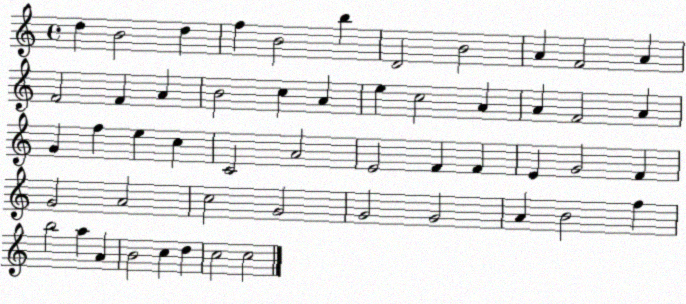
X:1
T:
M:C
L:1/8
K:C
d2 B4 d2 | f2 B4 b2 | D4 B4 | A2 F4 A2 |
F4 F2 A2 | B4 c2 A2 | e2 c4 A2 | A2 F4 A2 |
G2 f2 e2 c2 | C4 A4 | E4 F2 F2 | E2 G4 F2 |
G4 A4 | c4 G4 | G4 G4 | A2 B4 f2 |
b4 a2 A2 | B4 c2 d2 | c4 c4 |]